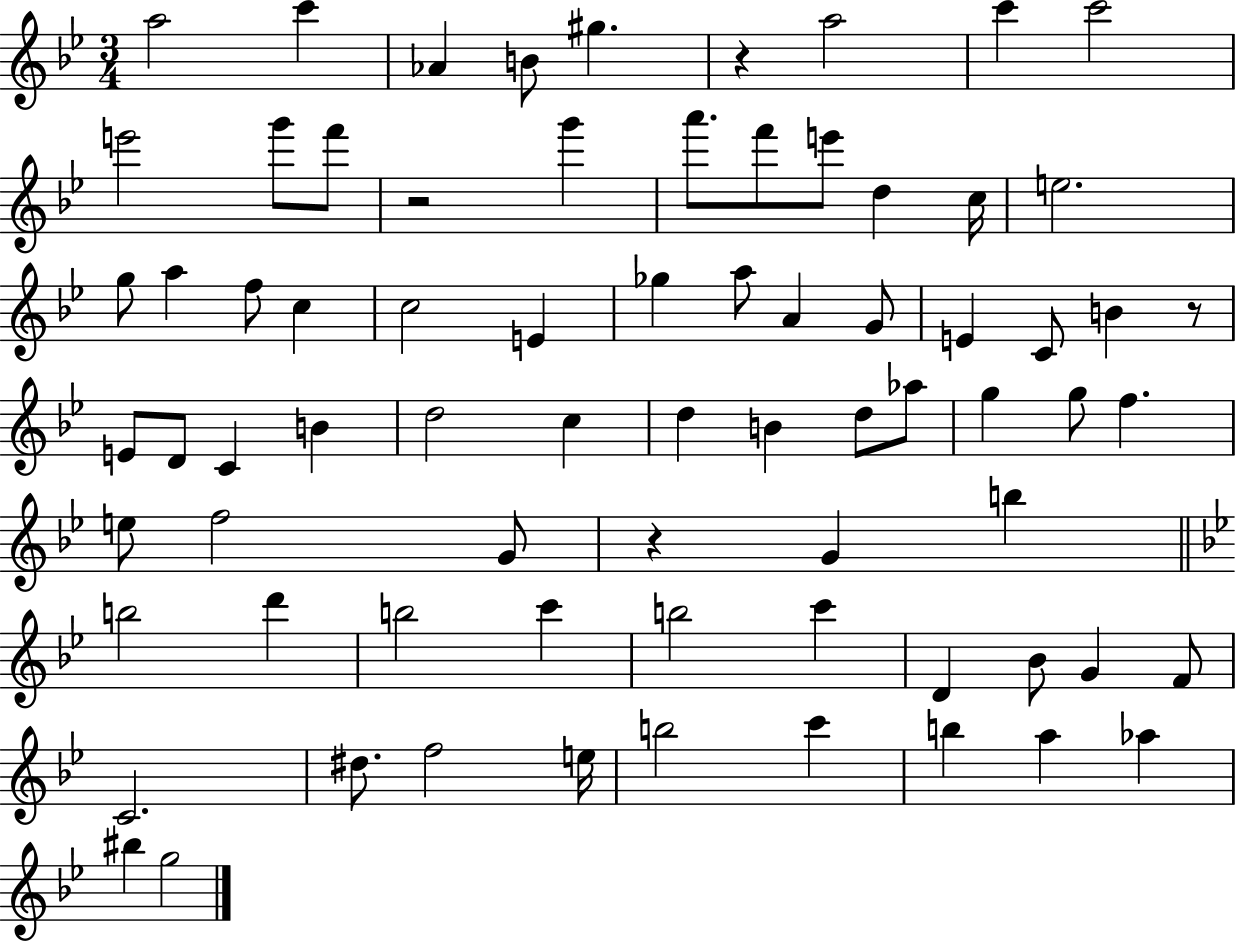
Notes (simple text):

A5/h C6/q Ab4/q B4/e G#5/q. R/q A5/h C6/q C6/h E6/h G6/e F6/e R/h G6/q A6/e. F6/e E6/e D5/q C5/s E5/h. G5/e A5/q F5/e C5/q C5/h E4/q Gb5/q A5/e A4/q G4/e E4/q C4/e B4/q R/e E4/e D4/e C4/q B4/q D5/h C5/q D5/q B4/q D5/e Ab5/e G5/q G5/e F5/q. E5/e F5/h G4/e R/q G4/q B5/q B5/h D6/q B5/h C6/q B5/h C6/q D4/q Bb4/e G4/q F4/e C4/h. D#5/e. F5/h E5/s B5/h C6/q B5/q A5/q Ab5/q B#5/q G5/h